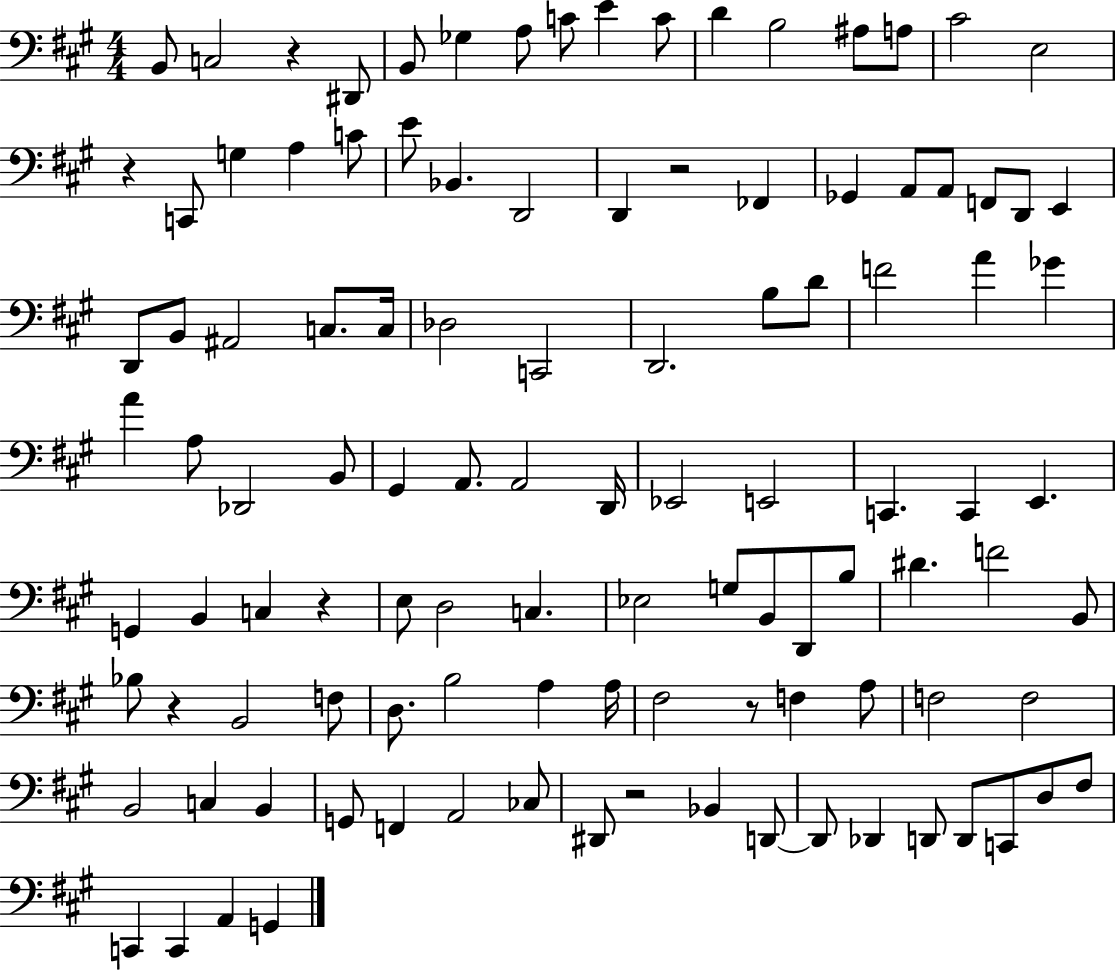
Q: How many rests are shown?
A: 7